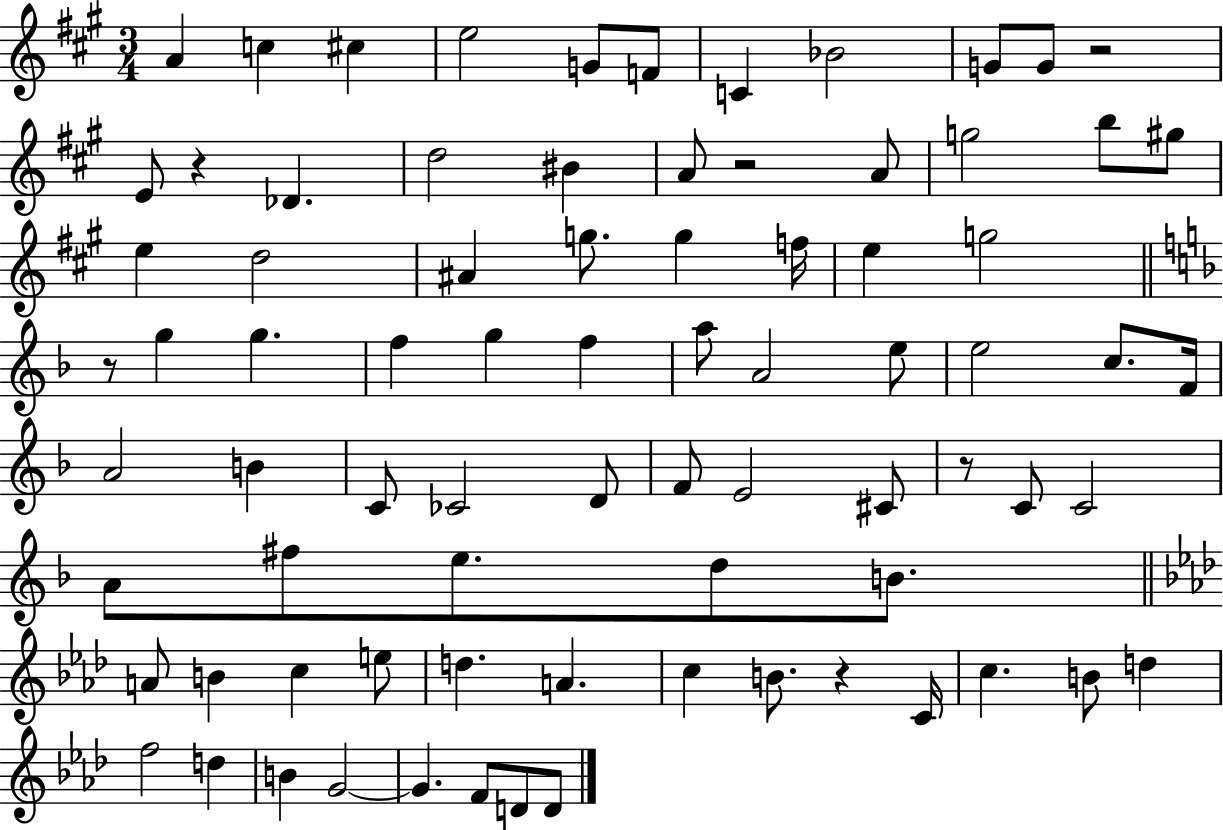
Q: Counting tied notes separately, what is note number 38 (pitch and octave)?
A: F4